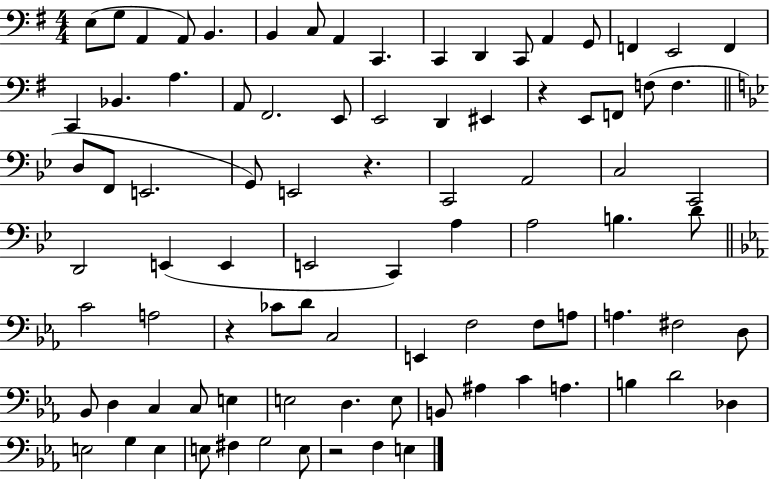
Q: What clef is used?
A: bass